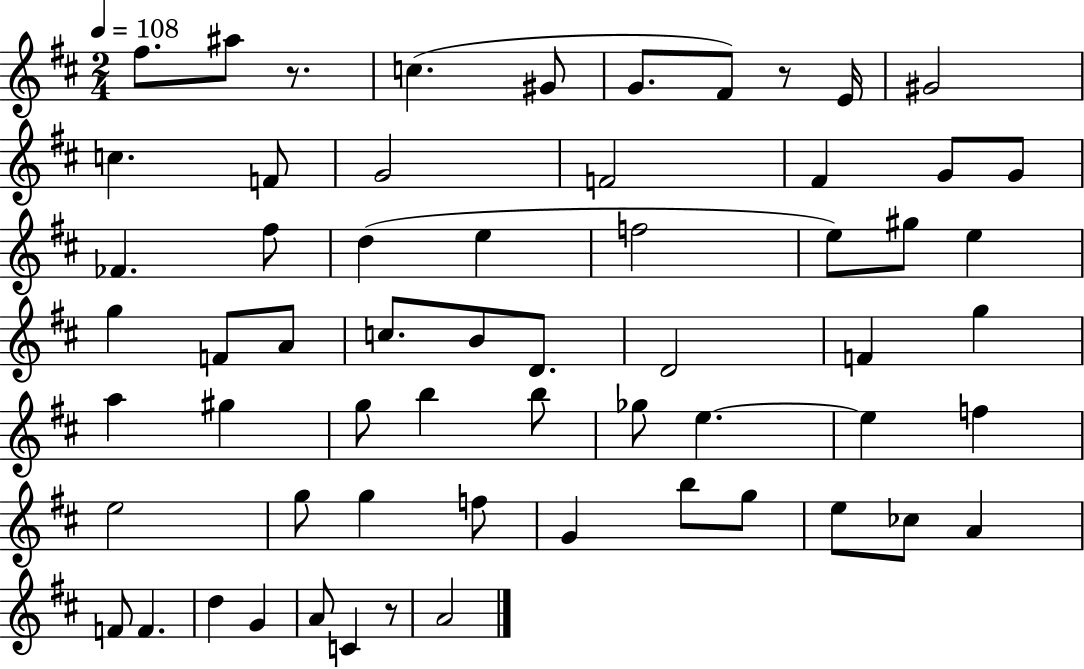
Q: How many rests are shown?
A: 3